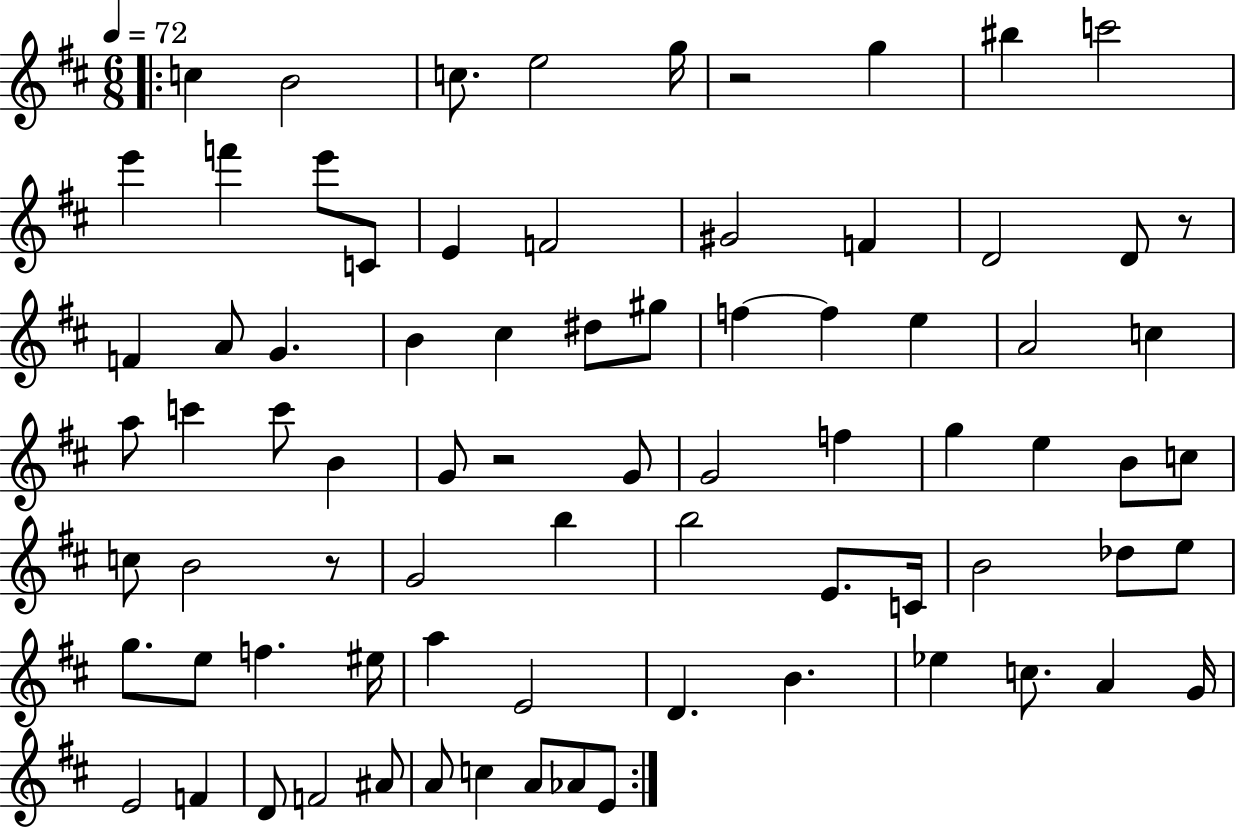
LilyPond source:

{
  \clef treble
  \numericTimeSignature
  \time 6/8
  \key d \major
  \tempo 4 = 72
  \repeat volta 2 { \bar ".|:" c''4 b'2 | c''8. e''2 g''16 | r2 g''4 | bis''4 c'''2 | \break e'''4 f'''4 e'''8 c'8 | e'4 f'2 | gis'2 f'4 | d'2 d'8 r8 | \break f'4 a'8 g'4. | b'4 cis''4 dis''8 gis''8 | f''4~ f''4 e''4 | a'2 c''4 | \break a''8 c'''4 c'''8 b'4 | g'8 r2 g'8 | g'2 f''4 | g''4 e''4 b'8 c''8 | \break c''8 b'2 r8 | g'2 b''4 | b''2 e'8. c'16 | b'2 des''8 e''8 | \break g''8. e''8 f''4. eis''16 | a''4 e'2 | d'4. b'4. | ees''4 c''8. a'4 g'16 | \break e'2 f'4 | d'8 f'2 ais'8 | a'8 c''4 a'8 aes'8 e'8 | }
}